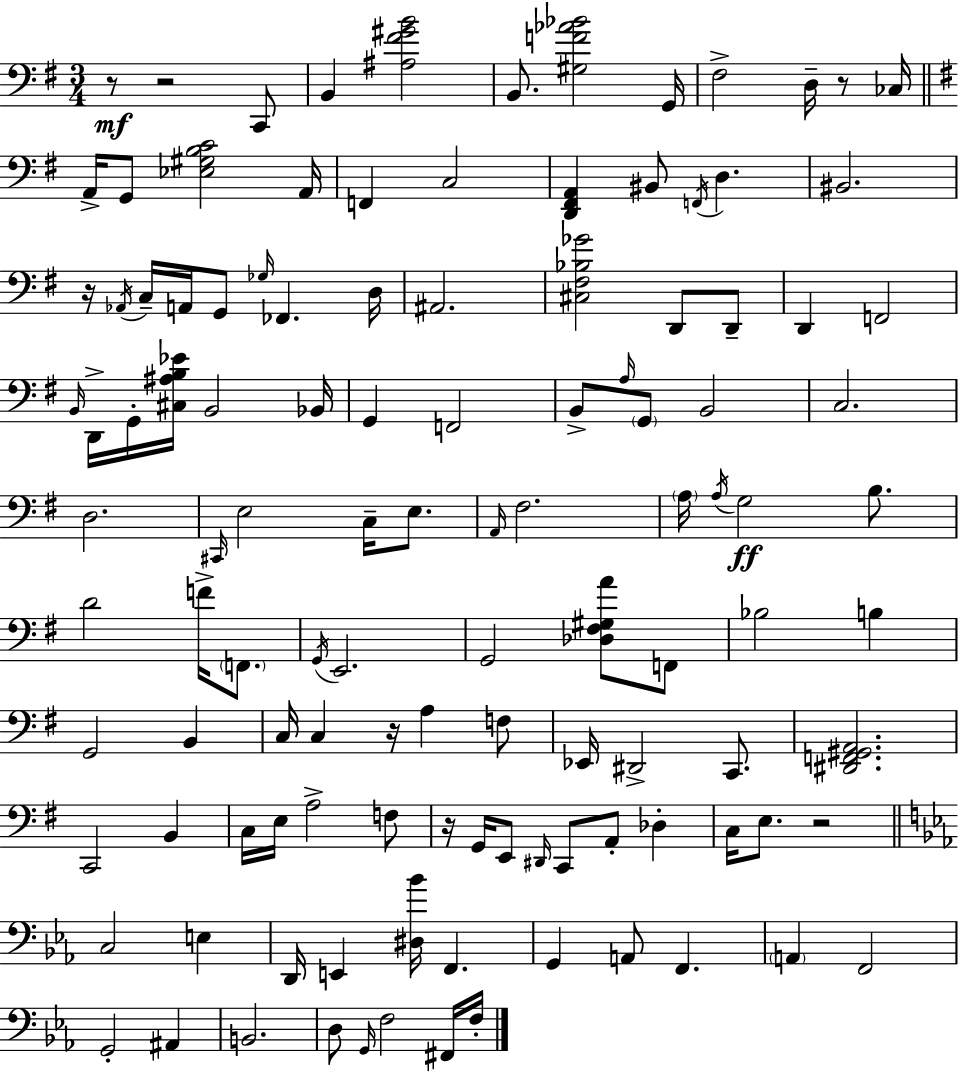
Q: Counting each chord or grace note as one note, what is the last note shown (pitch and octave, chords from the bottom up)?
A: F3